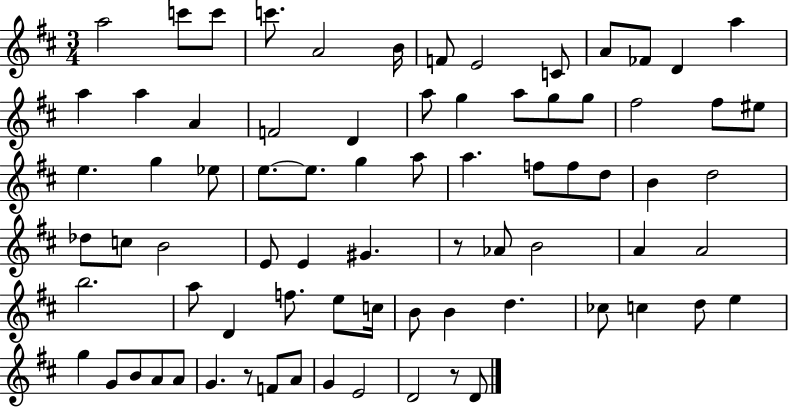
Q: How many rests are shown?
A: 3